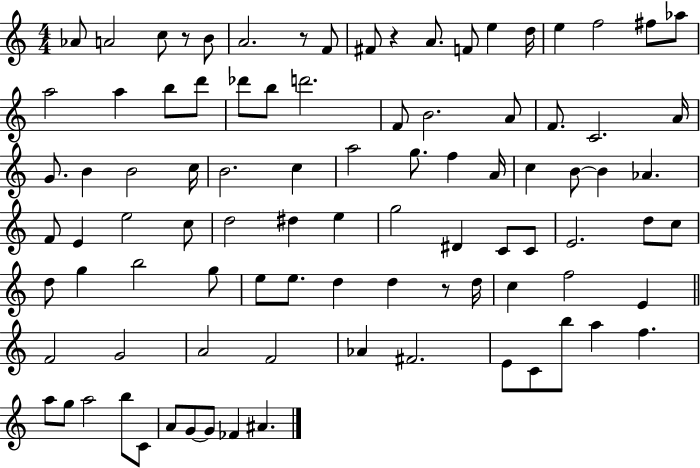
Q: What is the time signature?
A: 4/4